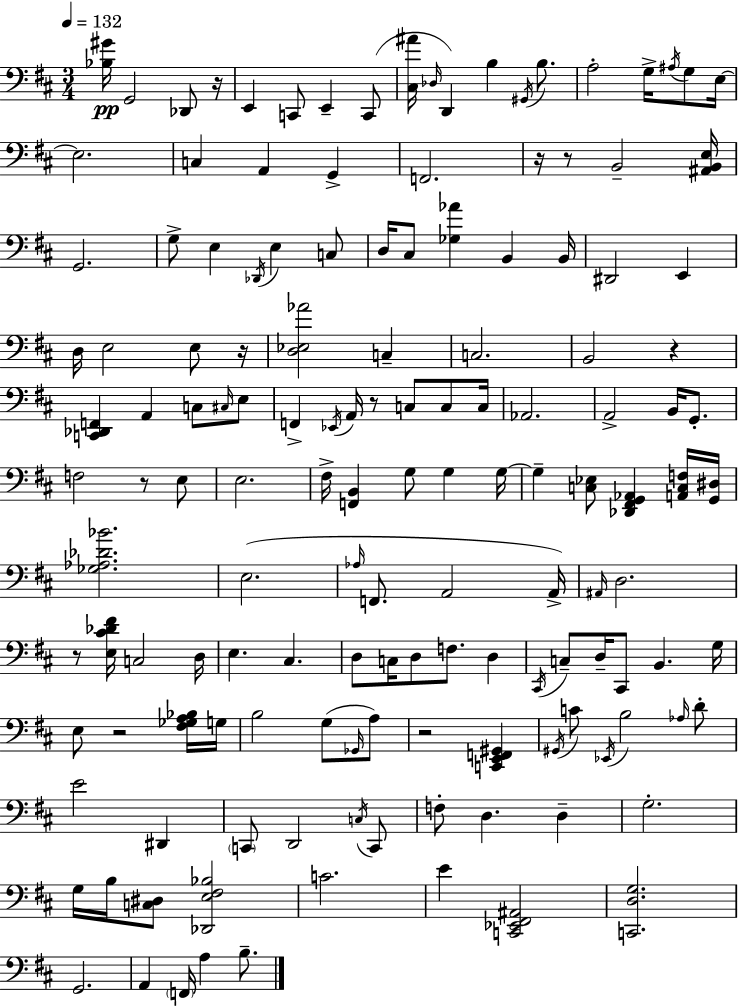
{
  \clef bass
  \numericTimeSignature
  \time 3/4
  \key d \major
  \tempo 4 = 132
  <bes gis'>16\pp g,2 des,8 r16 | e,4 c,8 e,4-- c,8( | <cis ais'>16 \grace { des16 }) d,4 b4 \acciaccatura { gis,16 } b8. | a2-. g16-> \acciaccatura { ais16 } g8 e16~ | \break e2. | c4 a,4 g,4-> | f,2. | r16 r8 b,2-- <ais, b, e>16 | \break g,2. | g8-> e4 \acciaccatura { des,16 } e4 c8 | d16 cis8 <ges aes'>4 b,4 b,16 | dis,2 e,4 | \break d16 e2 e8 r16 | <d ees aes'>2 c4-- | c2. | b,2 r4 | \break <c, des, f,>4 a,4 c8 \grace { cis16 } e8 | f,4-> \acciaccatura { ees,16 } a,16 r8 c8 c8 c16 | aes,2. | a,2-> b,16 g,8.-. | \break f2 r8 e8 | e2. | fis16-> <f, b,>4 g8 g4 g16~ | g4-- <c ees>8 <des, fis, g, aes,>4 <a, c f>16 <g, dis>16 | \break <ges aes des' bes'>2. | e2.( | \grace { aes16 } f,8. a,2 a,16->) | \grace { ais,16 } d2. | \break r8 <e cis' des' fis'>16 c2 d16 | e4. cis4. | d8 c16 d8 f8. d4 | \acciaccatura { cis,16 } c8-- d16-- cis,8 b,4. g16 | \break e8 r2 <fis ges a bes>16 g16 | b2 g8( \grace { ges,16 } a8) | r2 <c, e, f, gis,>4 | \acciaccatura { gis,16 } c'8 \acciaccatura { ees,16 } b2 \grace { aes16 } d'8-. | \break e'2 dis,4 | \parenthesize c,8 d,2 \acciaccatura { c16 } c,8 | f8-. d4. d4-- | g2.-. | \break g16 b16 <c dis>8 <des, e fis bes>2 | c'2. | e'4 <c, ees, fis, ais,>2 | <c, d g>2. | \break g,2. | a,4 \parenthesize f,16 a4 b8.-- | \bar "|."
}